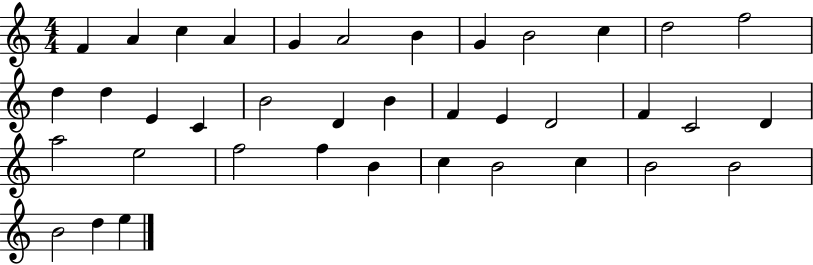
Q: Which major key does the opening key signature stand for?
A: C major